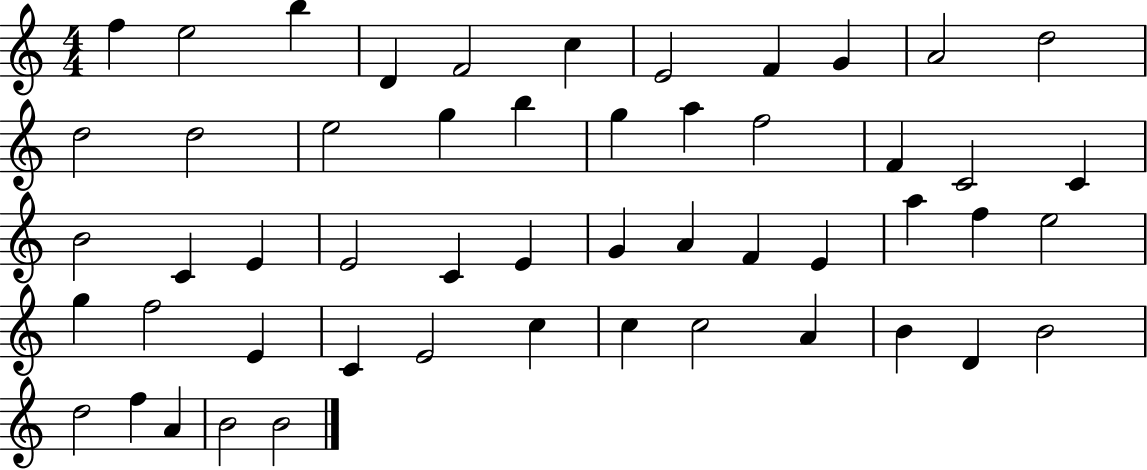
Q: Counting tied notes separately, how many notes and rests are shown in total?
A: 52